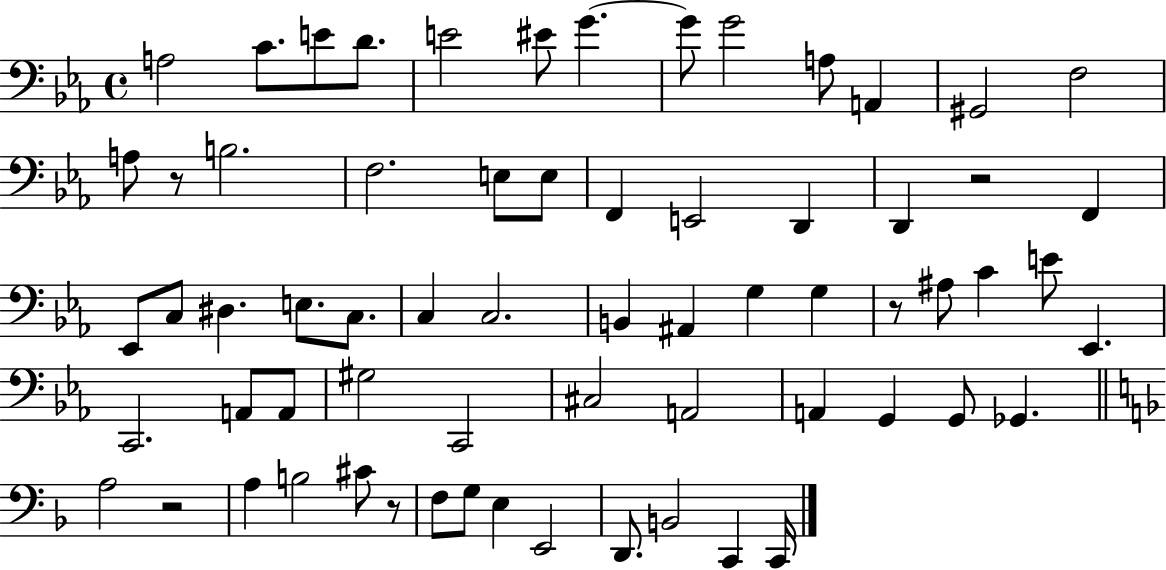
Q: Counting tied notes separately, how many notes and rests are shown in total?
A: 66